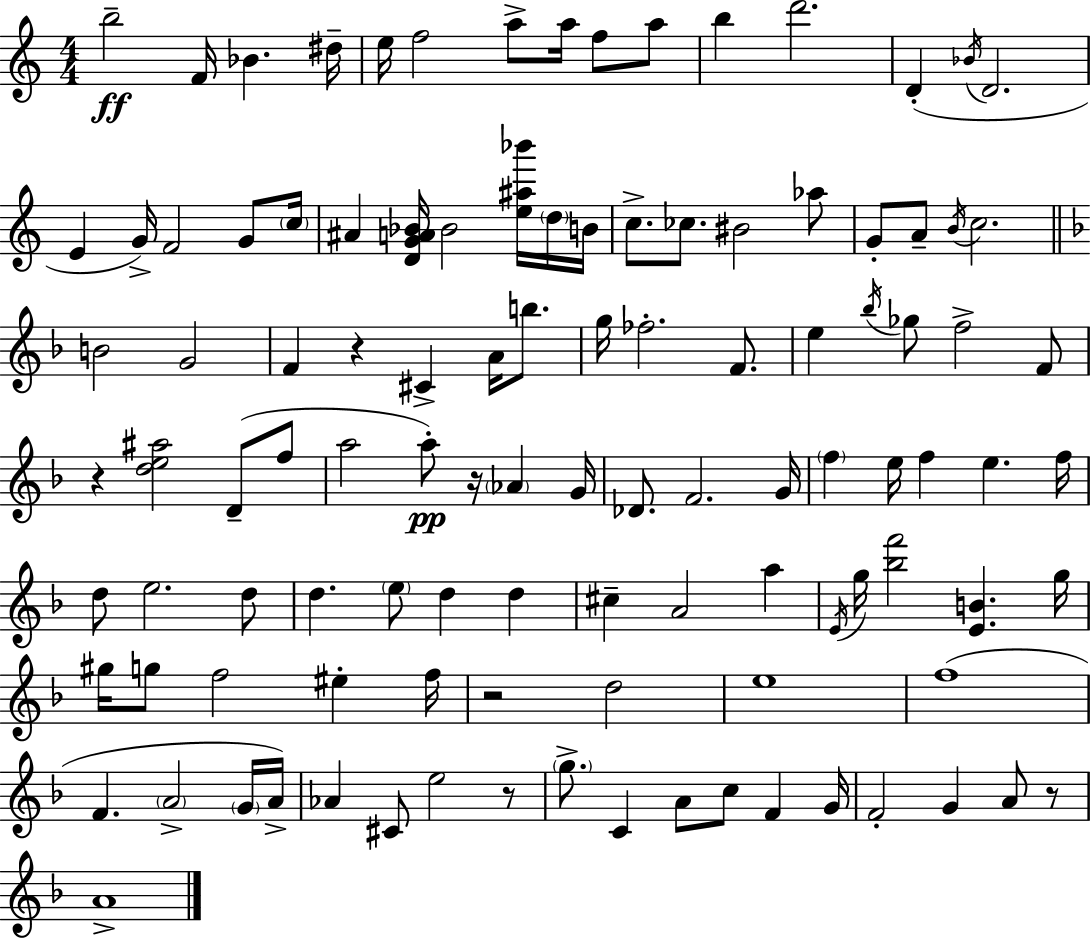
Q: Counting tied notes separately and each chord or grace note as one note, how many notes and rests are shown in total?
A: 109